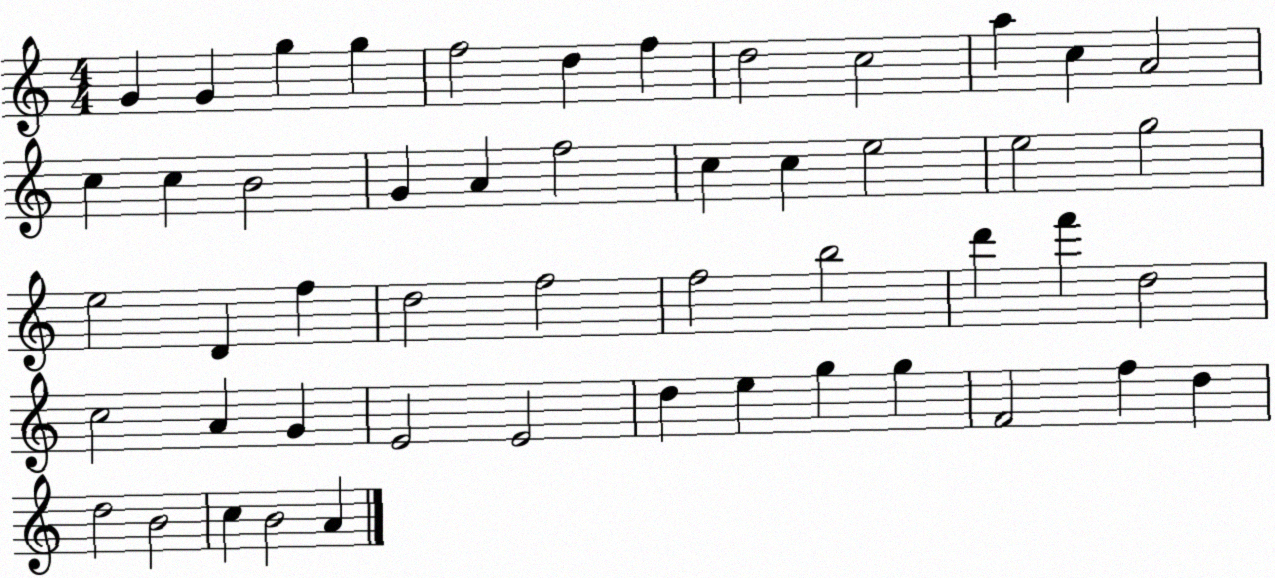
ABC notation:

X:1
T:
M:4/4
L:1/8
K:C
G2 G2 g2 g2 | f4 d2 f2 | d4 c4 | a2 c2 A4 |
c2 c2 B4 | G2 A2 f4 | c2 c2 e4 | e4 g4 |
e4 D2 f2 | d4 f4 | f4 b4 | d'2 f'2 d4 |
c4 A2 G2 | E4 E4 | d2 e2 g2 g2 | F4 f2 d2 |
d4 B4 | c2 B4 A2 |]